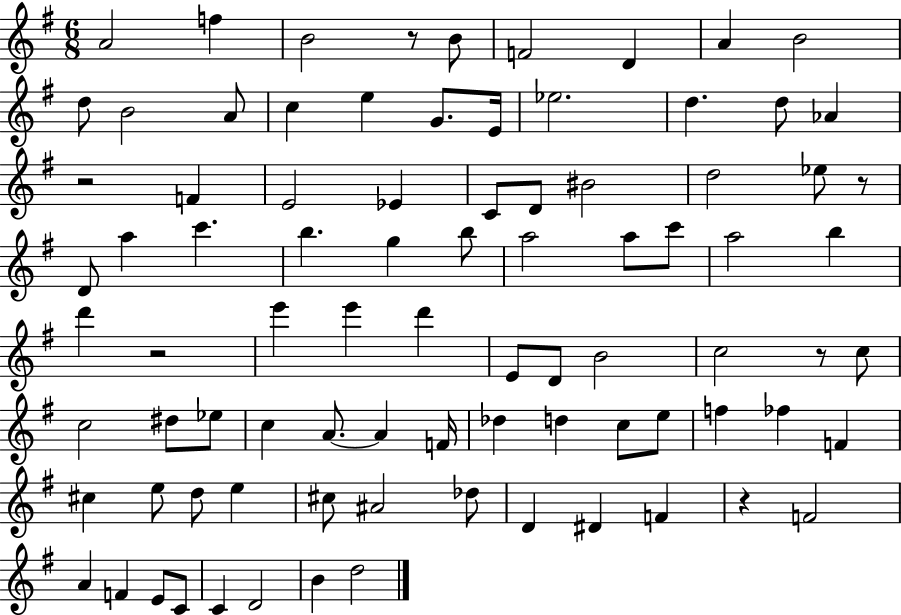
{
  \clef treble
  \numericTimeSignature
  \time 6/8
  \key g \major
  a'2 f''4 | b'2 r8 b'8 | f'2 d'4 | a'4 b'2 | \break d''8 b'2 a'8 | c''4 e''4 g'8. e'16 | ees''2. | d''4. d''8 aes'4 | \break r2 f'4 | e'2 ees'4 | c'8 d'8 bis'2 | d''2 ees''8 r8 | \break d'8 a''4 c'''4. | b''4. g''4 b''8 | a''2 a''8 c'''8 | a''2 b''4 | \break d'''4 r2 | e'''4 e'''4 d'''4 | e'8 d'8 b'2 | c''2 r8 c''8 | \break c''2 dis''8 ees''8 | c''4 a'8.~ a'4 f'16 | des''4 d''4 c''8 e''8 | f''4 fes''4 f'4 | \break cis''4 e''8 d''8 e''4 | cis''8 ais'2 des''8 | d'4 dis'4 f'4 | r4 f'2 | \break a'4 f'4 e'8 c'8 | c'4 d'2 | b'4 d''2 | \bar "|."
}